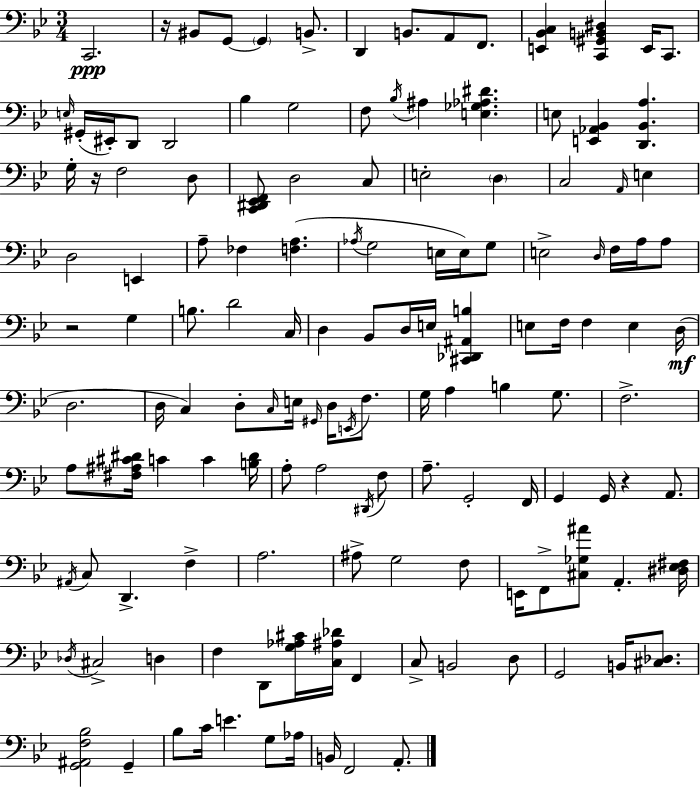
X:1
T:
M:3/4
L:1/8
K:Bb clef=bass
!ppp!C,,6 | z/2 ^B,, G,,- G,,2 !accent!=B,,3/2 | D,,2 =B,,3/2 A,, F,,3/2 | [=E,,B,,C,]2 [C,,^G,,=B,,^D,]2 =E,,/2 C,,3/2 |
{=E,/2} (.^G,,/2 .^E,,/2) D,, D,,4 | B,2 G,4 | F, {/B,/2} ^A,2 [=E,_G,_A,^D]3 | =E, [=E,,_A,,B,,]2 [D,,B,,=A,]3 |
.G,/2 z/2 F,4 D, | [C,,^D,,E,,F,,] =D,4 C, | .=E,4 D,2 | C,4 {A,,/2} =E,2 |
D,4 =E,,2 | !tenuto!A, _F,2 ([=F,A,]3 | {/_A,/2} G,4 =E,/2 =E,/2) G, | !accent!=E,4 {D,/2} F,/2 A,/2 A, |
z4 G,2 | =B,3/2 D4 C,/2 | D,2 B,, D,/2 =E,/2 [^C,,_D,,^A,,=B,]2 | =E, F,/2 F,2 =E,2 (!mf!D,/2 |
D,6 | D,/2 C,2) .D, {C,/2} =E,/2 {^G,,/2} D,/2 {/=E,,/2} F,3/2 | G,/2 A,2 =B,2 G,3/2 | !accent!F,6 |
A, [^F,^A,^C^D]/2 =C2 =C2 [=B,^D]/2 | .A, A,4 {/^D,,/2} F, | !tenuto!A,3/2 .G,,4 F,,/2 | G,,2 G,,/2 z2 A,,3/2 |
{/^A,,/2} C, !accent!D,,3 !accent!F,2 | A,6 | !accent!^A, G,4 F, | =E,,/2 !accent!F,, [^C,_G,^A] .=A,,3 [^D,_E,^F,]/2 |
{/_D,/2} !accent!^C,4 =D,2 | F,2 D,, [G,_A,^C]/2 [=C,^A,_D]/2 F,,2 | !accent!C, =B,,4 D, | G,,4 =B,,/2 [^C,_D,]3/2 |
[G,,^A,,F,B,]4 !tenuto!G,,2 | B, C/2 =E3 G, _A,/2 | =B,,/2 F,,4 .A,,3/2 |]